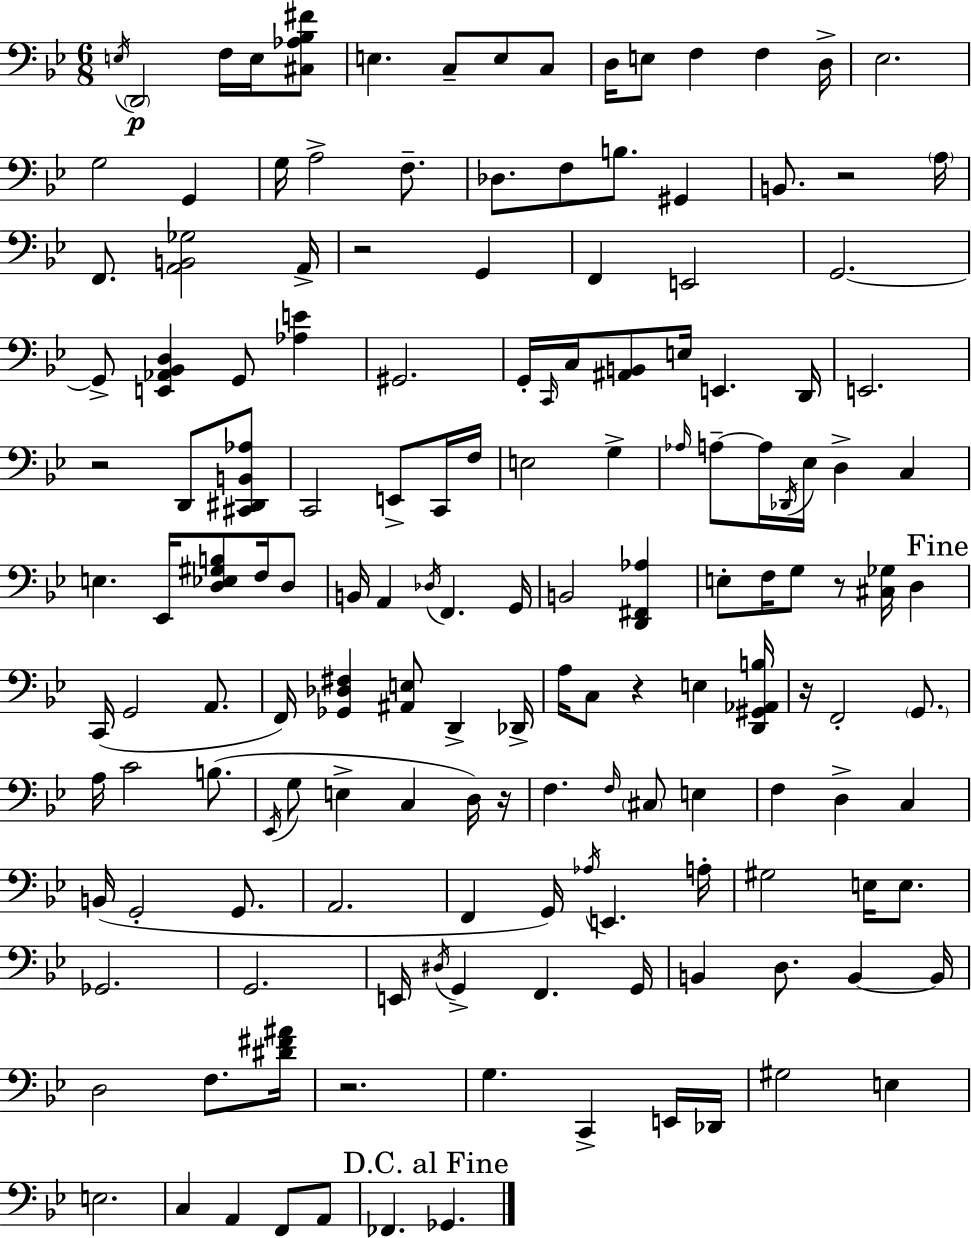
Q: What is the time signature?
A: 6/8